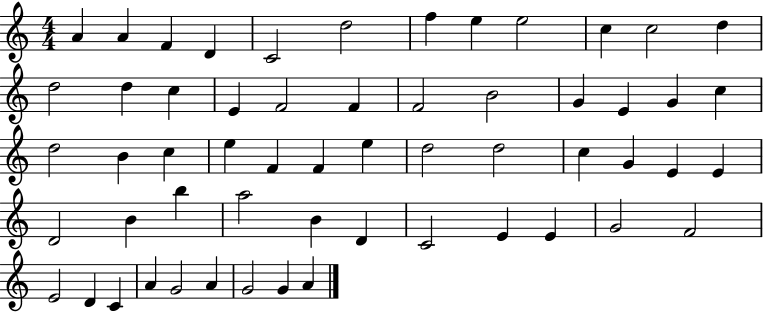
X:1
T:
M:4/4
L:1/8
K:C
A2 A2 F2 D2 | C4 d4 | f2 e2 e4 | c2 c4 d2 |
d4 d2 c2 | E2 F4 F2 | F4 B4 | G2 E2 G2 c2 |
d4 B2 c2 | e2 F2 F2 e2 | d4 d4 | c2 G2 E2 E2 |
D4 B2 b2 | a4 B2 D2 | C4 E2 E2 | G4 F4 |
E4 D2 C2 | A2 G4 A2 | G4 G2 A2 |]